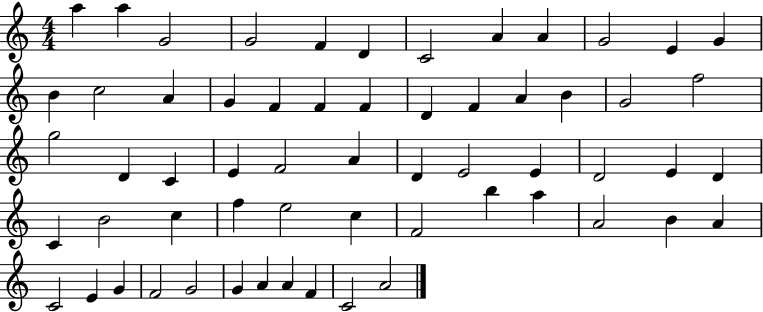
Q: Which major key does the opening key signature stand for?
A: C major